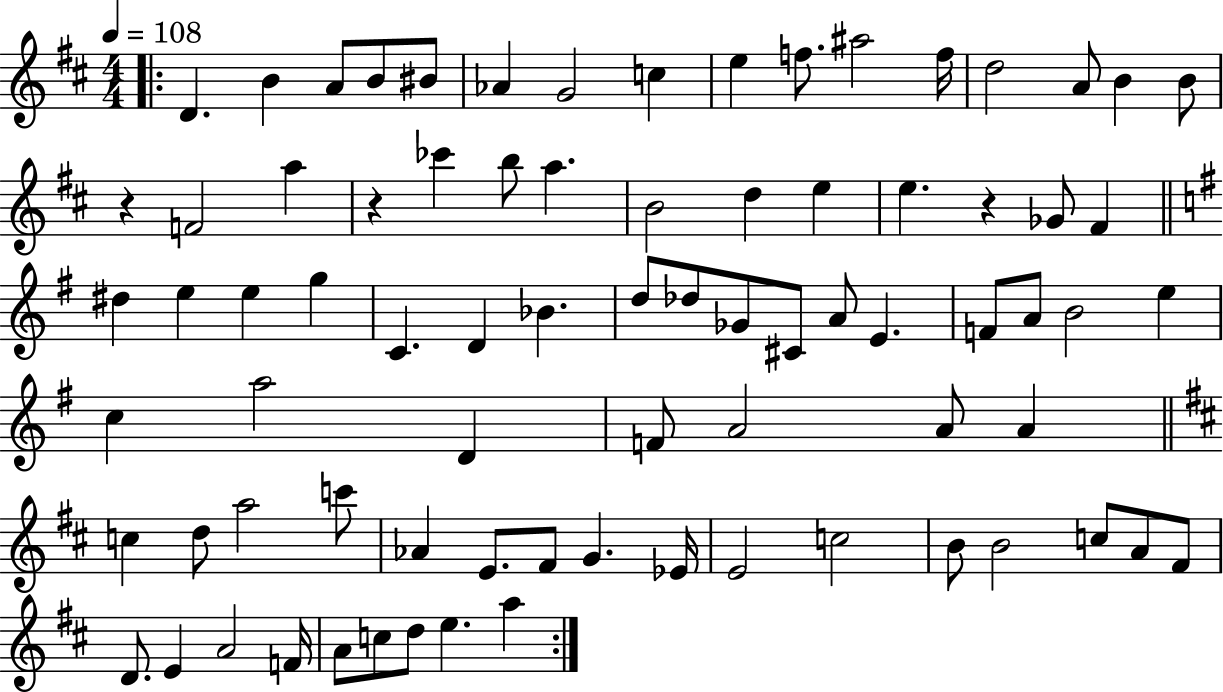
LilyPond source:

{
  \clef treble
  \numericTimeSignature
  \time 4/4
  \key d \major
  \tempo 4 = 108
  \repeat volta 2 { \bar ".|:" d'4. b'4 a'8 b'8 bis'8 | aes'4 g'2 c''4 | e''4 f''8. ais''2 f''16 | d''2 a'8 b'4 b'8 | \break r4 f'2 a''4 | r4 ces'''4 b''8 a''4. | b'2 d''4 e''4 | e''4. r4 ges'8 fis'4 | \break \bar "||" \break \key e \minor dis''4 e''4 e''4 g''4 | c'4. d'4 bes'4. | d''8 des''8 ges'8 cis'8 a'8 e'4. | f'8 a'8 b'2 e''4 | \break c''4 a''2 d'4 | f'8 a'2 a'8 a'4 | \bar "||" \break \key d \major c''4 d''8 a''2 c'''8 | aes'4 e'8. fis'8 g'4. ees'16 | e'2 c''2 | b'8 b'2 c''8 a'8 fis'8 | \break d'8. e'4 a'2 f'16 | a'8 c''8 d''8 e''4. a''4 | }
}